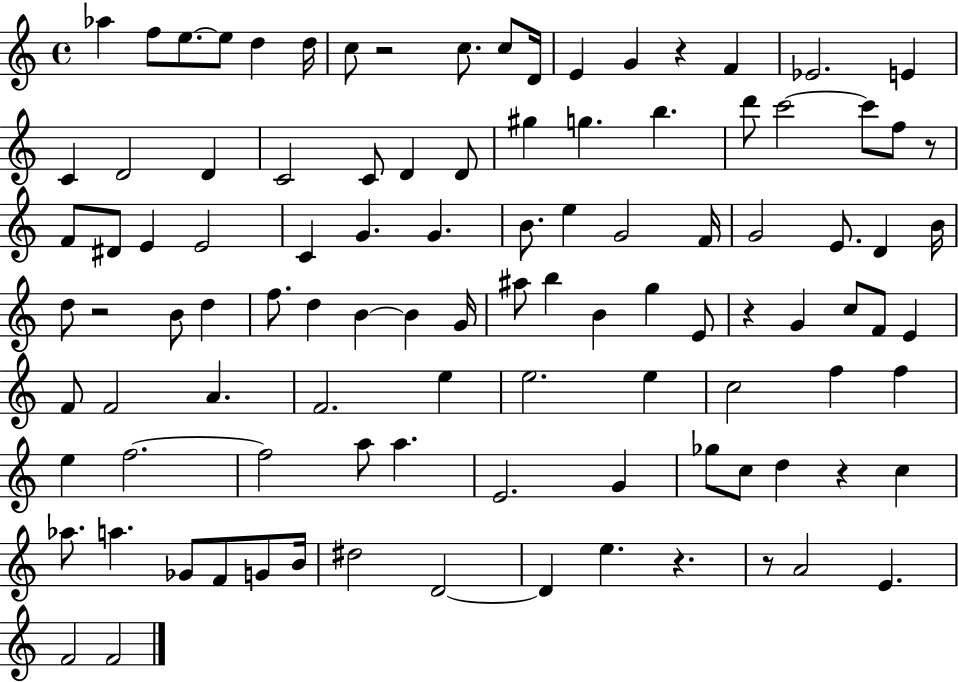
X:1
T:
M:C
L:1/8
K:C
_a2 f e3/2- e d2 d/2 | c z4 c3/2 c D/2 | E2 G2 z2 F2 | _E6 =E2 |
C2 D4 D2 | C4 C D2 D | ^g2 =g3 b3 | d' c'4- c' f z |
F ^D E2 E4 | C2 G3 G3 | B3/2 e2 G4 F/2 | G4 E3/2 D2 B/2 |
d z4 B d2 | f3/2 d2 B2- B2 G/2 | ^a b2 B2 g2 E | z2 G2 c F E2 |
F F4 A3 | F6 e2 | e6 e2 | c4 f2 f2 |
e2 f6- | f4 a a3 | E6 G2 | _g c d2 z2 c2 |
_a3/2 =a3 _G F =G B/2 | ^d4 =D4- | D2 e3 z3 | z A4 E3 |
F4 F4 |]